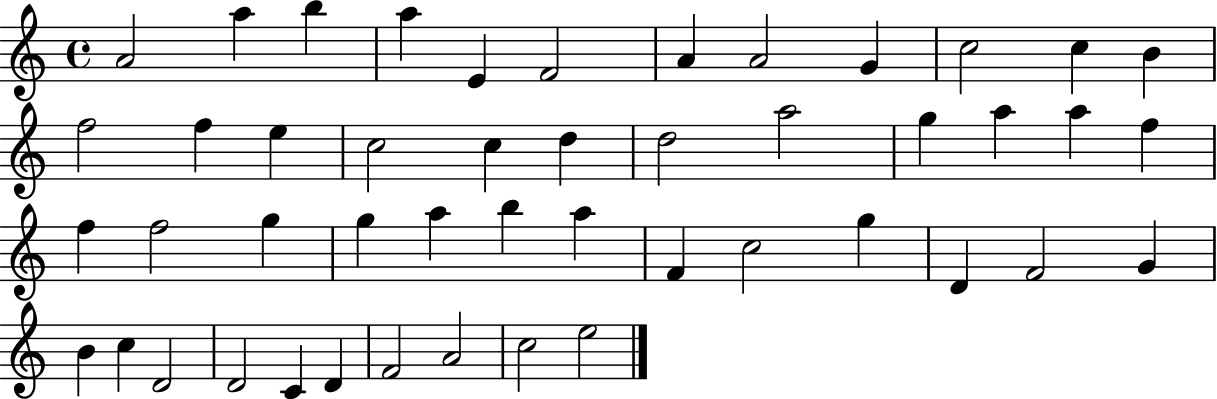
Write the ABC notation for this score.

X:1
T:
M:C
L:1/8
K:C
A4 a2 b2 | a2 E2 F4 | A2 A4 G2 | c4 c2 B2 |
f4 f2 e2 | c4 c2 d2 | d4 a4 | g2 a2 a2 f2 |
f2 f4 g2 | g2 a2 b2 a2 | F2 c4 g2 | D2 F4 G2 |
B2 c2 D4 | D4 C2 D2 | F4 A4 | c4 e4 |]